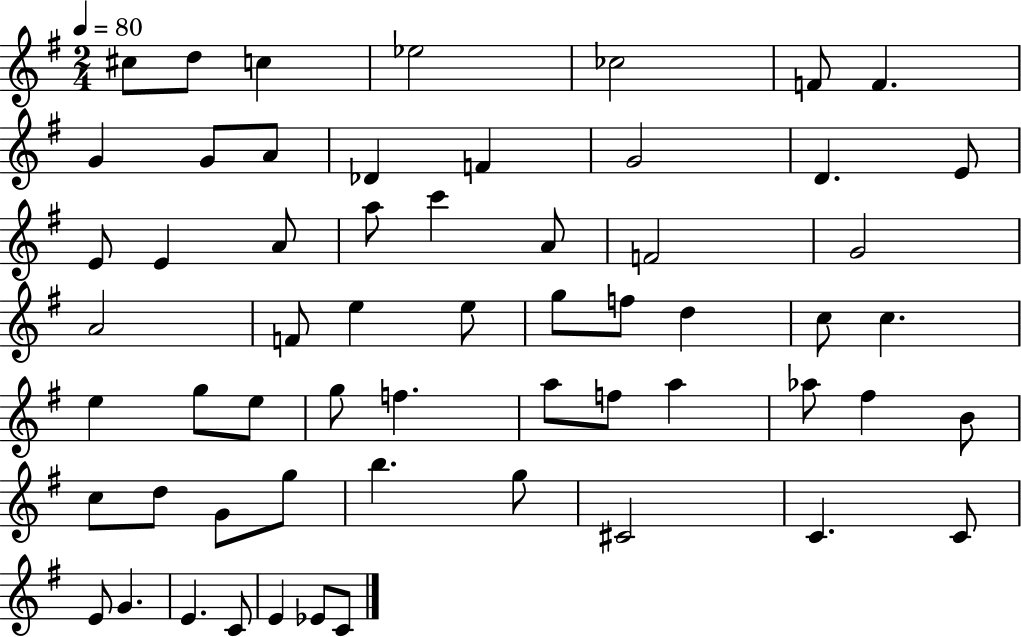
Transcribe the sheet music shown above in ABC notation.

X:1
T:
M:2/4
L:1/8
Q:1/4=80
K:G
^c d =c2 | _e4 | _c4 | =F =F3 |
G2 G A | _D2 =F2 | G4 | D3 E |
E E2 A | a c'2 A | =F4 | G4 |
A4 | =F e2 e | g =f d2 | c c3 |
e2 g e | g =f3 | a =f a2 | _a f2 B |
c d G g | b3 g | ^C4 | C3 C |
E G3 | E3 C | E2 _E C |]